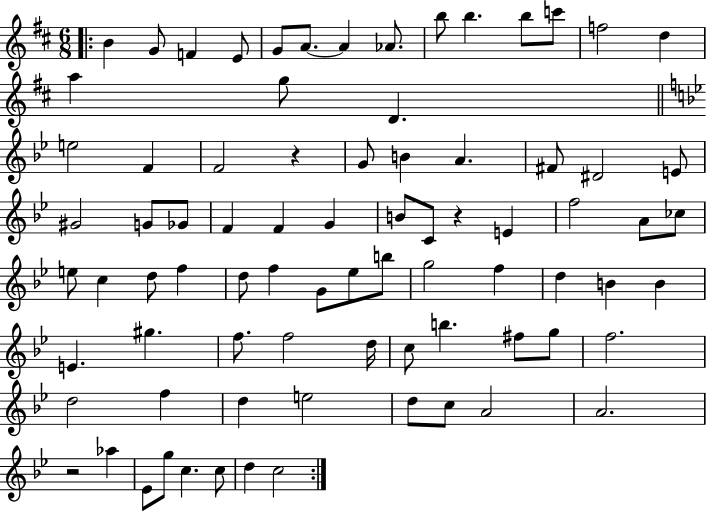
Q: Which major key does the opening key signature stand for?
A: D major